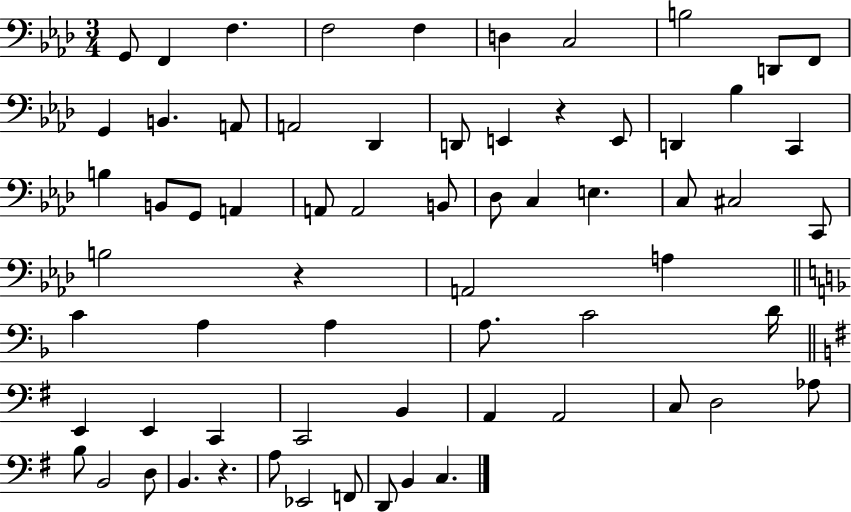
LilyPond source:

{
  \clef bass
  \numericTimeSignature
  \time 3/4
  \key aes \major
  g,8 f,4 f4. | f2 f4 | d4 c2 | b2 d,8 f,8 | \break g,4 b,4. a,8 | a,2 des,4 | d,8 e,4 r4 e,8 | d,4 bes4 c,4 | \break b4 b,8 g,8 a,4 | a,8 a,2 b,8 | des8 c4 e4. | c8 cis2 c,8 | \break b2 r4 | a,2 a4 | \bar "||" \break \key d \minor c'4 a4 a4 | a8. c'2 d'16 | \bar "||" \break \key e \minor e,4 e,4 c,4 | c,2 b,4 | a,4 a,2 | c8 d2 aes8 | \break b8 b,2 d8 | b,4. r4. | a8 ees,2 f,8 | d,8 b,4 c4. | \break \bar "|."
}